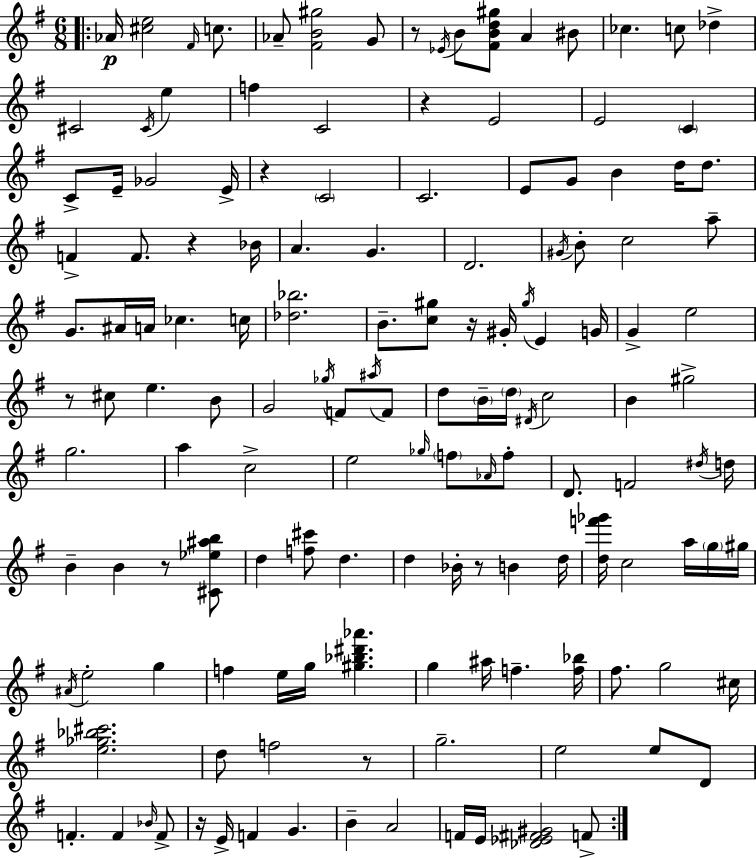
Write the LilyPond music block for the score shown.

{
  \clef treble
  \numericTimeSignature
  \time 6/8
  \key e \minor
  \repeat volta 2 { \bar ".|:" aes'16\p <cis'' e''>2 \grace { fis'16 } c''8. | aes'8-- <fis' b' gis''>2 g'8 | r8 \acciaccatura { ees'16 } b'8 <fis' b' d'' gis''>8 a'4 bis'8 | ces''4. c''8 des''4-> | \break cis'2 \acciaccatura { cis'16 } e''4 | f''4 c'2 | r4 e'2 | e'2 \parenthesize c'4 | \break c'8-> e'16-- ges'2 e'16-> | r4 \parenthesize c'2 | c'2. | e'8 g'8 b'4 d''16 d''8. | \break f'4-> f'8. r4 bes'16 | a'4. g'4. | d'2. | \acciaccatura { gis'16 } b'8-. c''2 a''8-- | \break g'8. ais'16 a'16 ces''4. c''16 | <des'' bes''>2. | b'8.-- <c'' gis''>8 r16 gis'16-. \acciaccatura { gis''16 } e'4 g'16 | g'4-> e''2 | \break r8 cis''8 e''4. b'8 | g'2 \acciaccatura { ges''16 } f'8 \acciaccatura { ais''16 } f'8 | d''8 \parenthesize b'16-- \parenthesize d''16 \acciaccatura { dis'16 } c''2 | b'4 gis''2-> | \break g''2. | a''4 c''2-> | e''2 \grace { ges''16 } \parenthesize f''8 \grace { aes'16 } f''8-. | d'8. f'2 \acciaccatura { dis''16 } d''16 | \break b'4-- b'4 r8 <cis' ees'' ais'' b''>8 | d''4 <f'' cis'''>8 d''4. | d''4 bes'16-. r8 b'4 d''16 | <d'' f''' ges'''>16 c''2 a''16 \parenthesize g''16 gis''16 | \break \acciaccatura { ais'16 } e''2-. g''4 | f''4 e''16 g''16 <gis'' bes'' dis''' aes'''>4. | g''4 ais''16 f''4.-- <f'' bes''>16 | fis''8. g''2 cis''16 | \break <e'' ges'' bes'' cis'''>2. | d''8 f''2 r8 | g''2.-- | e''2 e''8 d'8 | \break f'4.-. f'4 \grace { bes'16 } f'8-> | r16 e'16-> f'4 g'4. | b'4-- a'2 | f'16 e'16 <des' ees' fis' gis'>2 f'8-> | \break }
}